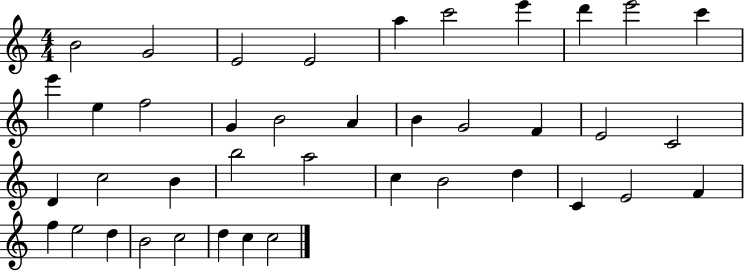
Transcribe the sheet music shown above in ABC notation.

X:1
T:
M:4/4
L:1/8
K:C
B4 G4 | E4 E4 | a2 c'4 e'2 | d'2 e'4 c'2 |
e'2 e2 f4 | G2 B4 A2 | B2 G4 F2 | E4 C4 |
D2 c4 B2 | b4 a4 | c2 B4 d2 | C2 E4 F2 |
f2 e4 d2 | B4 c4 | d2 c2 c4 |]